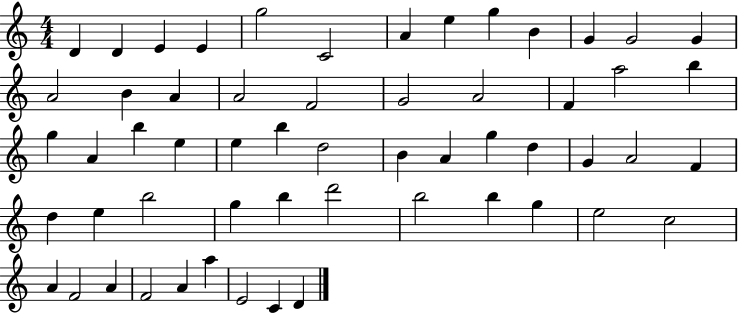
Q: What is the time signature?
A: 4/4